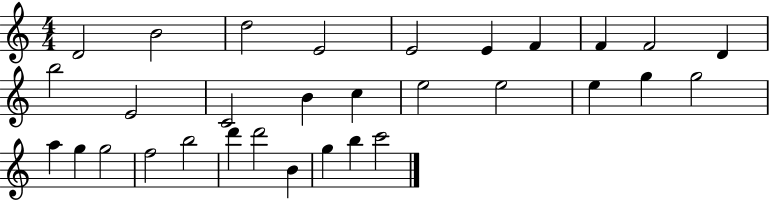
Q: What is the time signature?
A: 4/4